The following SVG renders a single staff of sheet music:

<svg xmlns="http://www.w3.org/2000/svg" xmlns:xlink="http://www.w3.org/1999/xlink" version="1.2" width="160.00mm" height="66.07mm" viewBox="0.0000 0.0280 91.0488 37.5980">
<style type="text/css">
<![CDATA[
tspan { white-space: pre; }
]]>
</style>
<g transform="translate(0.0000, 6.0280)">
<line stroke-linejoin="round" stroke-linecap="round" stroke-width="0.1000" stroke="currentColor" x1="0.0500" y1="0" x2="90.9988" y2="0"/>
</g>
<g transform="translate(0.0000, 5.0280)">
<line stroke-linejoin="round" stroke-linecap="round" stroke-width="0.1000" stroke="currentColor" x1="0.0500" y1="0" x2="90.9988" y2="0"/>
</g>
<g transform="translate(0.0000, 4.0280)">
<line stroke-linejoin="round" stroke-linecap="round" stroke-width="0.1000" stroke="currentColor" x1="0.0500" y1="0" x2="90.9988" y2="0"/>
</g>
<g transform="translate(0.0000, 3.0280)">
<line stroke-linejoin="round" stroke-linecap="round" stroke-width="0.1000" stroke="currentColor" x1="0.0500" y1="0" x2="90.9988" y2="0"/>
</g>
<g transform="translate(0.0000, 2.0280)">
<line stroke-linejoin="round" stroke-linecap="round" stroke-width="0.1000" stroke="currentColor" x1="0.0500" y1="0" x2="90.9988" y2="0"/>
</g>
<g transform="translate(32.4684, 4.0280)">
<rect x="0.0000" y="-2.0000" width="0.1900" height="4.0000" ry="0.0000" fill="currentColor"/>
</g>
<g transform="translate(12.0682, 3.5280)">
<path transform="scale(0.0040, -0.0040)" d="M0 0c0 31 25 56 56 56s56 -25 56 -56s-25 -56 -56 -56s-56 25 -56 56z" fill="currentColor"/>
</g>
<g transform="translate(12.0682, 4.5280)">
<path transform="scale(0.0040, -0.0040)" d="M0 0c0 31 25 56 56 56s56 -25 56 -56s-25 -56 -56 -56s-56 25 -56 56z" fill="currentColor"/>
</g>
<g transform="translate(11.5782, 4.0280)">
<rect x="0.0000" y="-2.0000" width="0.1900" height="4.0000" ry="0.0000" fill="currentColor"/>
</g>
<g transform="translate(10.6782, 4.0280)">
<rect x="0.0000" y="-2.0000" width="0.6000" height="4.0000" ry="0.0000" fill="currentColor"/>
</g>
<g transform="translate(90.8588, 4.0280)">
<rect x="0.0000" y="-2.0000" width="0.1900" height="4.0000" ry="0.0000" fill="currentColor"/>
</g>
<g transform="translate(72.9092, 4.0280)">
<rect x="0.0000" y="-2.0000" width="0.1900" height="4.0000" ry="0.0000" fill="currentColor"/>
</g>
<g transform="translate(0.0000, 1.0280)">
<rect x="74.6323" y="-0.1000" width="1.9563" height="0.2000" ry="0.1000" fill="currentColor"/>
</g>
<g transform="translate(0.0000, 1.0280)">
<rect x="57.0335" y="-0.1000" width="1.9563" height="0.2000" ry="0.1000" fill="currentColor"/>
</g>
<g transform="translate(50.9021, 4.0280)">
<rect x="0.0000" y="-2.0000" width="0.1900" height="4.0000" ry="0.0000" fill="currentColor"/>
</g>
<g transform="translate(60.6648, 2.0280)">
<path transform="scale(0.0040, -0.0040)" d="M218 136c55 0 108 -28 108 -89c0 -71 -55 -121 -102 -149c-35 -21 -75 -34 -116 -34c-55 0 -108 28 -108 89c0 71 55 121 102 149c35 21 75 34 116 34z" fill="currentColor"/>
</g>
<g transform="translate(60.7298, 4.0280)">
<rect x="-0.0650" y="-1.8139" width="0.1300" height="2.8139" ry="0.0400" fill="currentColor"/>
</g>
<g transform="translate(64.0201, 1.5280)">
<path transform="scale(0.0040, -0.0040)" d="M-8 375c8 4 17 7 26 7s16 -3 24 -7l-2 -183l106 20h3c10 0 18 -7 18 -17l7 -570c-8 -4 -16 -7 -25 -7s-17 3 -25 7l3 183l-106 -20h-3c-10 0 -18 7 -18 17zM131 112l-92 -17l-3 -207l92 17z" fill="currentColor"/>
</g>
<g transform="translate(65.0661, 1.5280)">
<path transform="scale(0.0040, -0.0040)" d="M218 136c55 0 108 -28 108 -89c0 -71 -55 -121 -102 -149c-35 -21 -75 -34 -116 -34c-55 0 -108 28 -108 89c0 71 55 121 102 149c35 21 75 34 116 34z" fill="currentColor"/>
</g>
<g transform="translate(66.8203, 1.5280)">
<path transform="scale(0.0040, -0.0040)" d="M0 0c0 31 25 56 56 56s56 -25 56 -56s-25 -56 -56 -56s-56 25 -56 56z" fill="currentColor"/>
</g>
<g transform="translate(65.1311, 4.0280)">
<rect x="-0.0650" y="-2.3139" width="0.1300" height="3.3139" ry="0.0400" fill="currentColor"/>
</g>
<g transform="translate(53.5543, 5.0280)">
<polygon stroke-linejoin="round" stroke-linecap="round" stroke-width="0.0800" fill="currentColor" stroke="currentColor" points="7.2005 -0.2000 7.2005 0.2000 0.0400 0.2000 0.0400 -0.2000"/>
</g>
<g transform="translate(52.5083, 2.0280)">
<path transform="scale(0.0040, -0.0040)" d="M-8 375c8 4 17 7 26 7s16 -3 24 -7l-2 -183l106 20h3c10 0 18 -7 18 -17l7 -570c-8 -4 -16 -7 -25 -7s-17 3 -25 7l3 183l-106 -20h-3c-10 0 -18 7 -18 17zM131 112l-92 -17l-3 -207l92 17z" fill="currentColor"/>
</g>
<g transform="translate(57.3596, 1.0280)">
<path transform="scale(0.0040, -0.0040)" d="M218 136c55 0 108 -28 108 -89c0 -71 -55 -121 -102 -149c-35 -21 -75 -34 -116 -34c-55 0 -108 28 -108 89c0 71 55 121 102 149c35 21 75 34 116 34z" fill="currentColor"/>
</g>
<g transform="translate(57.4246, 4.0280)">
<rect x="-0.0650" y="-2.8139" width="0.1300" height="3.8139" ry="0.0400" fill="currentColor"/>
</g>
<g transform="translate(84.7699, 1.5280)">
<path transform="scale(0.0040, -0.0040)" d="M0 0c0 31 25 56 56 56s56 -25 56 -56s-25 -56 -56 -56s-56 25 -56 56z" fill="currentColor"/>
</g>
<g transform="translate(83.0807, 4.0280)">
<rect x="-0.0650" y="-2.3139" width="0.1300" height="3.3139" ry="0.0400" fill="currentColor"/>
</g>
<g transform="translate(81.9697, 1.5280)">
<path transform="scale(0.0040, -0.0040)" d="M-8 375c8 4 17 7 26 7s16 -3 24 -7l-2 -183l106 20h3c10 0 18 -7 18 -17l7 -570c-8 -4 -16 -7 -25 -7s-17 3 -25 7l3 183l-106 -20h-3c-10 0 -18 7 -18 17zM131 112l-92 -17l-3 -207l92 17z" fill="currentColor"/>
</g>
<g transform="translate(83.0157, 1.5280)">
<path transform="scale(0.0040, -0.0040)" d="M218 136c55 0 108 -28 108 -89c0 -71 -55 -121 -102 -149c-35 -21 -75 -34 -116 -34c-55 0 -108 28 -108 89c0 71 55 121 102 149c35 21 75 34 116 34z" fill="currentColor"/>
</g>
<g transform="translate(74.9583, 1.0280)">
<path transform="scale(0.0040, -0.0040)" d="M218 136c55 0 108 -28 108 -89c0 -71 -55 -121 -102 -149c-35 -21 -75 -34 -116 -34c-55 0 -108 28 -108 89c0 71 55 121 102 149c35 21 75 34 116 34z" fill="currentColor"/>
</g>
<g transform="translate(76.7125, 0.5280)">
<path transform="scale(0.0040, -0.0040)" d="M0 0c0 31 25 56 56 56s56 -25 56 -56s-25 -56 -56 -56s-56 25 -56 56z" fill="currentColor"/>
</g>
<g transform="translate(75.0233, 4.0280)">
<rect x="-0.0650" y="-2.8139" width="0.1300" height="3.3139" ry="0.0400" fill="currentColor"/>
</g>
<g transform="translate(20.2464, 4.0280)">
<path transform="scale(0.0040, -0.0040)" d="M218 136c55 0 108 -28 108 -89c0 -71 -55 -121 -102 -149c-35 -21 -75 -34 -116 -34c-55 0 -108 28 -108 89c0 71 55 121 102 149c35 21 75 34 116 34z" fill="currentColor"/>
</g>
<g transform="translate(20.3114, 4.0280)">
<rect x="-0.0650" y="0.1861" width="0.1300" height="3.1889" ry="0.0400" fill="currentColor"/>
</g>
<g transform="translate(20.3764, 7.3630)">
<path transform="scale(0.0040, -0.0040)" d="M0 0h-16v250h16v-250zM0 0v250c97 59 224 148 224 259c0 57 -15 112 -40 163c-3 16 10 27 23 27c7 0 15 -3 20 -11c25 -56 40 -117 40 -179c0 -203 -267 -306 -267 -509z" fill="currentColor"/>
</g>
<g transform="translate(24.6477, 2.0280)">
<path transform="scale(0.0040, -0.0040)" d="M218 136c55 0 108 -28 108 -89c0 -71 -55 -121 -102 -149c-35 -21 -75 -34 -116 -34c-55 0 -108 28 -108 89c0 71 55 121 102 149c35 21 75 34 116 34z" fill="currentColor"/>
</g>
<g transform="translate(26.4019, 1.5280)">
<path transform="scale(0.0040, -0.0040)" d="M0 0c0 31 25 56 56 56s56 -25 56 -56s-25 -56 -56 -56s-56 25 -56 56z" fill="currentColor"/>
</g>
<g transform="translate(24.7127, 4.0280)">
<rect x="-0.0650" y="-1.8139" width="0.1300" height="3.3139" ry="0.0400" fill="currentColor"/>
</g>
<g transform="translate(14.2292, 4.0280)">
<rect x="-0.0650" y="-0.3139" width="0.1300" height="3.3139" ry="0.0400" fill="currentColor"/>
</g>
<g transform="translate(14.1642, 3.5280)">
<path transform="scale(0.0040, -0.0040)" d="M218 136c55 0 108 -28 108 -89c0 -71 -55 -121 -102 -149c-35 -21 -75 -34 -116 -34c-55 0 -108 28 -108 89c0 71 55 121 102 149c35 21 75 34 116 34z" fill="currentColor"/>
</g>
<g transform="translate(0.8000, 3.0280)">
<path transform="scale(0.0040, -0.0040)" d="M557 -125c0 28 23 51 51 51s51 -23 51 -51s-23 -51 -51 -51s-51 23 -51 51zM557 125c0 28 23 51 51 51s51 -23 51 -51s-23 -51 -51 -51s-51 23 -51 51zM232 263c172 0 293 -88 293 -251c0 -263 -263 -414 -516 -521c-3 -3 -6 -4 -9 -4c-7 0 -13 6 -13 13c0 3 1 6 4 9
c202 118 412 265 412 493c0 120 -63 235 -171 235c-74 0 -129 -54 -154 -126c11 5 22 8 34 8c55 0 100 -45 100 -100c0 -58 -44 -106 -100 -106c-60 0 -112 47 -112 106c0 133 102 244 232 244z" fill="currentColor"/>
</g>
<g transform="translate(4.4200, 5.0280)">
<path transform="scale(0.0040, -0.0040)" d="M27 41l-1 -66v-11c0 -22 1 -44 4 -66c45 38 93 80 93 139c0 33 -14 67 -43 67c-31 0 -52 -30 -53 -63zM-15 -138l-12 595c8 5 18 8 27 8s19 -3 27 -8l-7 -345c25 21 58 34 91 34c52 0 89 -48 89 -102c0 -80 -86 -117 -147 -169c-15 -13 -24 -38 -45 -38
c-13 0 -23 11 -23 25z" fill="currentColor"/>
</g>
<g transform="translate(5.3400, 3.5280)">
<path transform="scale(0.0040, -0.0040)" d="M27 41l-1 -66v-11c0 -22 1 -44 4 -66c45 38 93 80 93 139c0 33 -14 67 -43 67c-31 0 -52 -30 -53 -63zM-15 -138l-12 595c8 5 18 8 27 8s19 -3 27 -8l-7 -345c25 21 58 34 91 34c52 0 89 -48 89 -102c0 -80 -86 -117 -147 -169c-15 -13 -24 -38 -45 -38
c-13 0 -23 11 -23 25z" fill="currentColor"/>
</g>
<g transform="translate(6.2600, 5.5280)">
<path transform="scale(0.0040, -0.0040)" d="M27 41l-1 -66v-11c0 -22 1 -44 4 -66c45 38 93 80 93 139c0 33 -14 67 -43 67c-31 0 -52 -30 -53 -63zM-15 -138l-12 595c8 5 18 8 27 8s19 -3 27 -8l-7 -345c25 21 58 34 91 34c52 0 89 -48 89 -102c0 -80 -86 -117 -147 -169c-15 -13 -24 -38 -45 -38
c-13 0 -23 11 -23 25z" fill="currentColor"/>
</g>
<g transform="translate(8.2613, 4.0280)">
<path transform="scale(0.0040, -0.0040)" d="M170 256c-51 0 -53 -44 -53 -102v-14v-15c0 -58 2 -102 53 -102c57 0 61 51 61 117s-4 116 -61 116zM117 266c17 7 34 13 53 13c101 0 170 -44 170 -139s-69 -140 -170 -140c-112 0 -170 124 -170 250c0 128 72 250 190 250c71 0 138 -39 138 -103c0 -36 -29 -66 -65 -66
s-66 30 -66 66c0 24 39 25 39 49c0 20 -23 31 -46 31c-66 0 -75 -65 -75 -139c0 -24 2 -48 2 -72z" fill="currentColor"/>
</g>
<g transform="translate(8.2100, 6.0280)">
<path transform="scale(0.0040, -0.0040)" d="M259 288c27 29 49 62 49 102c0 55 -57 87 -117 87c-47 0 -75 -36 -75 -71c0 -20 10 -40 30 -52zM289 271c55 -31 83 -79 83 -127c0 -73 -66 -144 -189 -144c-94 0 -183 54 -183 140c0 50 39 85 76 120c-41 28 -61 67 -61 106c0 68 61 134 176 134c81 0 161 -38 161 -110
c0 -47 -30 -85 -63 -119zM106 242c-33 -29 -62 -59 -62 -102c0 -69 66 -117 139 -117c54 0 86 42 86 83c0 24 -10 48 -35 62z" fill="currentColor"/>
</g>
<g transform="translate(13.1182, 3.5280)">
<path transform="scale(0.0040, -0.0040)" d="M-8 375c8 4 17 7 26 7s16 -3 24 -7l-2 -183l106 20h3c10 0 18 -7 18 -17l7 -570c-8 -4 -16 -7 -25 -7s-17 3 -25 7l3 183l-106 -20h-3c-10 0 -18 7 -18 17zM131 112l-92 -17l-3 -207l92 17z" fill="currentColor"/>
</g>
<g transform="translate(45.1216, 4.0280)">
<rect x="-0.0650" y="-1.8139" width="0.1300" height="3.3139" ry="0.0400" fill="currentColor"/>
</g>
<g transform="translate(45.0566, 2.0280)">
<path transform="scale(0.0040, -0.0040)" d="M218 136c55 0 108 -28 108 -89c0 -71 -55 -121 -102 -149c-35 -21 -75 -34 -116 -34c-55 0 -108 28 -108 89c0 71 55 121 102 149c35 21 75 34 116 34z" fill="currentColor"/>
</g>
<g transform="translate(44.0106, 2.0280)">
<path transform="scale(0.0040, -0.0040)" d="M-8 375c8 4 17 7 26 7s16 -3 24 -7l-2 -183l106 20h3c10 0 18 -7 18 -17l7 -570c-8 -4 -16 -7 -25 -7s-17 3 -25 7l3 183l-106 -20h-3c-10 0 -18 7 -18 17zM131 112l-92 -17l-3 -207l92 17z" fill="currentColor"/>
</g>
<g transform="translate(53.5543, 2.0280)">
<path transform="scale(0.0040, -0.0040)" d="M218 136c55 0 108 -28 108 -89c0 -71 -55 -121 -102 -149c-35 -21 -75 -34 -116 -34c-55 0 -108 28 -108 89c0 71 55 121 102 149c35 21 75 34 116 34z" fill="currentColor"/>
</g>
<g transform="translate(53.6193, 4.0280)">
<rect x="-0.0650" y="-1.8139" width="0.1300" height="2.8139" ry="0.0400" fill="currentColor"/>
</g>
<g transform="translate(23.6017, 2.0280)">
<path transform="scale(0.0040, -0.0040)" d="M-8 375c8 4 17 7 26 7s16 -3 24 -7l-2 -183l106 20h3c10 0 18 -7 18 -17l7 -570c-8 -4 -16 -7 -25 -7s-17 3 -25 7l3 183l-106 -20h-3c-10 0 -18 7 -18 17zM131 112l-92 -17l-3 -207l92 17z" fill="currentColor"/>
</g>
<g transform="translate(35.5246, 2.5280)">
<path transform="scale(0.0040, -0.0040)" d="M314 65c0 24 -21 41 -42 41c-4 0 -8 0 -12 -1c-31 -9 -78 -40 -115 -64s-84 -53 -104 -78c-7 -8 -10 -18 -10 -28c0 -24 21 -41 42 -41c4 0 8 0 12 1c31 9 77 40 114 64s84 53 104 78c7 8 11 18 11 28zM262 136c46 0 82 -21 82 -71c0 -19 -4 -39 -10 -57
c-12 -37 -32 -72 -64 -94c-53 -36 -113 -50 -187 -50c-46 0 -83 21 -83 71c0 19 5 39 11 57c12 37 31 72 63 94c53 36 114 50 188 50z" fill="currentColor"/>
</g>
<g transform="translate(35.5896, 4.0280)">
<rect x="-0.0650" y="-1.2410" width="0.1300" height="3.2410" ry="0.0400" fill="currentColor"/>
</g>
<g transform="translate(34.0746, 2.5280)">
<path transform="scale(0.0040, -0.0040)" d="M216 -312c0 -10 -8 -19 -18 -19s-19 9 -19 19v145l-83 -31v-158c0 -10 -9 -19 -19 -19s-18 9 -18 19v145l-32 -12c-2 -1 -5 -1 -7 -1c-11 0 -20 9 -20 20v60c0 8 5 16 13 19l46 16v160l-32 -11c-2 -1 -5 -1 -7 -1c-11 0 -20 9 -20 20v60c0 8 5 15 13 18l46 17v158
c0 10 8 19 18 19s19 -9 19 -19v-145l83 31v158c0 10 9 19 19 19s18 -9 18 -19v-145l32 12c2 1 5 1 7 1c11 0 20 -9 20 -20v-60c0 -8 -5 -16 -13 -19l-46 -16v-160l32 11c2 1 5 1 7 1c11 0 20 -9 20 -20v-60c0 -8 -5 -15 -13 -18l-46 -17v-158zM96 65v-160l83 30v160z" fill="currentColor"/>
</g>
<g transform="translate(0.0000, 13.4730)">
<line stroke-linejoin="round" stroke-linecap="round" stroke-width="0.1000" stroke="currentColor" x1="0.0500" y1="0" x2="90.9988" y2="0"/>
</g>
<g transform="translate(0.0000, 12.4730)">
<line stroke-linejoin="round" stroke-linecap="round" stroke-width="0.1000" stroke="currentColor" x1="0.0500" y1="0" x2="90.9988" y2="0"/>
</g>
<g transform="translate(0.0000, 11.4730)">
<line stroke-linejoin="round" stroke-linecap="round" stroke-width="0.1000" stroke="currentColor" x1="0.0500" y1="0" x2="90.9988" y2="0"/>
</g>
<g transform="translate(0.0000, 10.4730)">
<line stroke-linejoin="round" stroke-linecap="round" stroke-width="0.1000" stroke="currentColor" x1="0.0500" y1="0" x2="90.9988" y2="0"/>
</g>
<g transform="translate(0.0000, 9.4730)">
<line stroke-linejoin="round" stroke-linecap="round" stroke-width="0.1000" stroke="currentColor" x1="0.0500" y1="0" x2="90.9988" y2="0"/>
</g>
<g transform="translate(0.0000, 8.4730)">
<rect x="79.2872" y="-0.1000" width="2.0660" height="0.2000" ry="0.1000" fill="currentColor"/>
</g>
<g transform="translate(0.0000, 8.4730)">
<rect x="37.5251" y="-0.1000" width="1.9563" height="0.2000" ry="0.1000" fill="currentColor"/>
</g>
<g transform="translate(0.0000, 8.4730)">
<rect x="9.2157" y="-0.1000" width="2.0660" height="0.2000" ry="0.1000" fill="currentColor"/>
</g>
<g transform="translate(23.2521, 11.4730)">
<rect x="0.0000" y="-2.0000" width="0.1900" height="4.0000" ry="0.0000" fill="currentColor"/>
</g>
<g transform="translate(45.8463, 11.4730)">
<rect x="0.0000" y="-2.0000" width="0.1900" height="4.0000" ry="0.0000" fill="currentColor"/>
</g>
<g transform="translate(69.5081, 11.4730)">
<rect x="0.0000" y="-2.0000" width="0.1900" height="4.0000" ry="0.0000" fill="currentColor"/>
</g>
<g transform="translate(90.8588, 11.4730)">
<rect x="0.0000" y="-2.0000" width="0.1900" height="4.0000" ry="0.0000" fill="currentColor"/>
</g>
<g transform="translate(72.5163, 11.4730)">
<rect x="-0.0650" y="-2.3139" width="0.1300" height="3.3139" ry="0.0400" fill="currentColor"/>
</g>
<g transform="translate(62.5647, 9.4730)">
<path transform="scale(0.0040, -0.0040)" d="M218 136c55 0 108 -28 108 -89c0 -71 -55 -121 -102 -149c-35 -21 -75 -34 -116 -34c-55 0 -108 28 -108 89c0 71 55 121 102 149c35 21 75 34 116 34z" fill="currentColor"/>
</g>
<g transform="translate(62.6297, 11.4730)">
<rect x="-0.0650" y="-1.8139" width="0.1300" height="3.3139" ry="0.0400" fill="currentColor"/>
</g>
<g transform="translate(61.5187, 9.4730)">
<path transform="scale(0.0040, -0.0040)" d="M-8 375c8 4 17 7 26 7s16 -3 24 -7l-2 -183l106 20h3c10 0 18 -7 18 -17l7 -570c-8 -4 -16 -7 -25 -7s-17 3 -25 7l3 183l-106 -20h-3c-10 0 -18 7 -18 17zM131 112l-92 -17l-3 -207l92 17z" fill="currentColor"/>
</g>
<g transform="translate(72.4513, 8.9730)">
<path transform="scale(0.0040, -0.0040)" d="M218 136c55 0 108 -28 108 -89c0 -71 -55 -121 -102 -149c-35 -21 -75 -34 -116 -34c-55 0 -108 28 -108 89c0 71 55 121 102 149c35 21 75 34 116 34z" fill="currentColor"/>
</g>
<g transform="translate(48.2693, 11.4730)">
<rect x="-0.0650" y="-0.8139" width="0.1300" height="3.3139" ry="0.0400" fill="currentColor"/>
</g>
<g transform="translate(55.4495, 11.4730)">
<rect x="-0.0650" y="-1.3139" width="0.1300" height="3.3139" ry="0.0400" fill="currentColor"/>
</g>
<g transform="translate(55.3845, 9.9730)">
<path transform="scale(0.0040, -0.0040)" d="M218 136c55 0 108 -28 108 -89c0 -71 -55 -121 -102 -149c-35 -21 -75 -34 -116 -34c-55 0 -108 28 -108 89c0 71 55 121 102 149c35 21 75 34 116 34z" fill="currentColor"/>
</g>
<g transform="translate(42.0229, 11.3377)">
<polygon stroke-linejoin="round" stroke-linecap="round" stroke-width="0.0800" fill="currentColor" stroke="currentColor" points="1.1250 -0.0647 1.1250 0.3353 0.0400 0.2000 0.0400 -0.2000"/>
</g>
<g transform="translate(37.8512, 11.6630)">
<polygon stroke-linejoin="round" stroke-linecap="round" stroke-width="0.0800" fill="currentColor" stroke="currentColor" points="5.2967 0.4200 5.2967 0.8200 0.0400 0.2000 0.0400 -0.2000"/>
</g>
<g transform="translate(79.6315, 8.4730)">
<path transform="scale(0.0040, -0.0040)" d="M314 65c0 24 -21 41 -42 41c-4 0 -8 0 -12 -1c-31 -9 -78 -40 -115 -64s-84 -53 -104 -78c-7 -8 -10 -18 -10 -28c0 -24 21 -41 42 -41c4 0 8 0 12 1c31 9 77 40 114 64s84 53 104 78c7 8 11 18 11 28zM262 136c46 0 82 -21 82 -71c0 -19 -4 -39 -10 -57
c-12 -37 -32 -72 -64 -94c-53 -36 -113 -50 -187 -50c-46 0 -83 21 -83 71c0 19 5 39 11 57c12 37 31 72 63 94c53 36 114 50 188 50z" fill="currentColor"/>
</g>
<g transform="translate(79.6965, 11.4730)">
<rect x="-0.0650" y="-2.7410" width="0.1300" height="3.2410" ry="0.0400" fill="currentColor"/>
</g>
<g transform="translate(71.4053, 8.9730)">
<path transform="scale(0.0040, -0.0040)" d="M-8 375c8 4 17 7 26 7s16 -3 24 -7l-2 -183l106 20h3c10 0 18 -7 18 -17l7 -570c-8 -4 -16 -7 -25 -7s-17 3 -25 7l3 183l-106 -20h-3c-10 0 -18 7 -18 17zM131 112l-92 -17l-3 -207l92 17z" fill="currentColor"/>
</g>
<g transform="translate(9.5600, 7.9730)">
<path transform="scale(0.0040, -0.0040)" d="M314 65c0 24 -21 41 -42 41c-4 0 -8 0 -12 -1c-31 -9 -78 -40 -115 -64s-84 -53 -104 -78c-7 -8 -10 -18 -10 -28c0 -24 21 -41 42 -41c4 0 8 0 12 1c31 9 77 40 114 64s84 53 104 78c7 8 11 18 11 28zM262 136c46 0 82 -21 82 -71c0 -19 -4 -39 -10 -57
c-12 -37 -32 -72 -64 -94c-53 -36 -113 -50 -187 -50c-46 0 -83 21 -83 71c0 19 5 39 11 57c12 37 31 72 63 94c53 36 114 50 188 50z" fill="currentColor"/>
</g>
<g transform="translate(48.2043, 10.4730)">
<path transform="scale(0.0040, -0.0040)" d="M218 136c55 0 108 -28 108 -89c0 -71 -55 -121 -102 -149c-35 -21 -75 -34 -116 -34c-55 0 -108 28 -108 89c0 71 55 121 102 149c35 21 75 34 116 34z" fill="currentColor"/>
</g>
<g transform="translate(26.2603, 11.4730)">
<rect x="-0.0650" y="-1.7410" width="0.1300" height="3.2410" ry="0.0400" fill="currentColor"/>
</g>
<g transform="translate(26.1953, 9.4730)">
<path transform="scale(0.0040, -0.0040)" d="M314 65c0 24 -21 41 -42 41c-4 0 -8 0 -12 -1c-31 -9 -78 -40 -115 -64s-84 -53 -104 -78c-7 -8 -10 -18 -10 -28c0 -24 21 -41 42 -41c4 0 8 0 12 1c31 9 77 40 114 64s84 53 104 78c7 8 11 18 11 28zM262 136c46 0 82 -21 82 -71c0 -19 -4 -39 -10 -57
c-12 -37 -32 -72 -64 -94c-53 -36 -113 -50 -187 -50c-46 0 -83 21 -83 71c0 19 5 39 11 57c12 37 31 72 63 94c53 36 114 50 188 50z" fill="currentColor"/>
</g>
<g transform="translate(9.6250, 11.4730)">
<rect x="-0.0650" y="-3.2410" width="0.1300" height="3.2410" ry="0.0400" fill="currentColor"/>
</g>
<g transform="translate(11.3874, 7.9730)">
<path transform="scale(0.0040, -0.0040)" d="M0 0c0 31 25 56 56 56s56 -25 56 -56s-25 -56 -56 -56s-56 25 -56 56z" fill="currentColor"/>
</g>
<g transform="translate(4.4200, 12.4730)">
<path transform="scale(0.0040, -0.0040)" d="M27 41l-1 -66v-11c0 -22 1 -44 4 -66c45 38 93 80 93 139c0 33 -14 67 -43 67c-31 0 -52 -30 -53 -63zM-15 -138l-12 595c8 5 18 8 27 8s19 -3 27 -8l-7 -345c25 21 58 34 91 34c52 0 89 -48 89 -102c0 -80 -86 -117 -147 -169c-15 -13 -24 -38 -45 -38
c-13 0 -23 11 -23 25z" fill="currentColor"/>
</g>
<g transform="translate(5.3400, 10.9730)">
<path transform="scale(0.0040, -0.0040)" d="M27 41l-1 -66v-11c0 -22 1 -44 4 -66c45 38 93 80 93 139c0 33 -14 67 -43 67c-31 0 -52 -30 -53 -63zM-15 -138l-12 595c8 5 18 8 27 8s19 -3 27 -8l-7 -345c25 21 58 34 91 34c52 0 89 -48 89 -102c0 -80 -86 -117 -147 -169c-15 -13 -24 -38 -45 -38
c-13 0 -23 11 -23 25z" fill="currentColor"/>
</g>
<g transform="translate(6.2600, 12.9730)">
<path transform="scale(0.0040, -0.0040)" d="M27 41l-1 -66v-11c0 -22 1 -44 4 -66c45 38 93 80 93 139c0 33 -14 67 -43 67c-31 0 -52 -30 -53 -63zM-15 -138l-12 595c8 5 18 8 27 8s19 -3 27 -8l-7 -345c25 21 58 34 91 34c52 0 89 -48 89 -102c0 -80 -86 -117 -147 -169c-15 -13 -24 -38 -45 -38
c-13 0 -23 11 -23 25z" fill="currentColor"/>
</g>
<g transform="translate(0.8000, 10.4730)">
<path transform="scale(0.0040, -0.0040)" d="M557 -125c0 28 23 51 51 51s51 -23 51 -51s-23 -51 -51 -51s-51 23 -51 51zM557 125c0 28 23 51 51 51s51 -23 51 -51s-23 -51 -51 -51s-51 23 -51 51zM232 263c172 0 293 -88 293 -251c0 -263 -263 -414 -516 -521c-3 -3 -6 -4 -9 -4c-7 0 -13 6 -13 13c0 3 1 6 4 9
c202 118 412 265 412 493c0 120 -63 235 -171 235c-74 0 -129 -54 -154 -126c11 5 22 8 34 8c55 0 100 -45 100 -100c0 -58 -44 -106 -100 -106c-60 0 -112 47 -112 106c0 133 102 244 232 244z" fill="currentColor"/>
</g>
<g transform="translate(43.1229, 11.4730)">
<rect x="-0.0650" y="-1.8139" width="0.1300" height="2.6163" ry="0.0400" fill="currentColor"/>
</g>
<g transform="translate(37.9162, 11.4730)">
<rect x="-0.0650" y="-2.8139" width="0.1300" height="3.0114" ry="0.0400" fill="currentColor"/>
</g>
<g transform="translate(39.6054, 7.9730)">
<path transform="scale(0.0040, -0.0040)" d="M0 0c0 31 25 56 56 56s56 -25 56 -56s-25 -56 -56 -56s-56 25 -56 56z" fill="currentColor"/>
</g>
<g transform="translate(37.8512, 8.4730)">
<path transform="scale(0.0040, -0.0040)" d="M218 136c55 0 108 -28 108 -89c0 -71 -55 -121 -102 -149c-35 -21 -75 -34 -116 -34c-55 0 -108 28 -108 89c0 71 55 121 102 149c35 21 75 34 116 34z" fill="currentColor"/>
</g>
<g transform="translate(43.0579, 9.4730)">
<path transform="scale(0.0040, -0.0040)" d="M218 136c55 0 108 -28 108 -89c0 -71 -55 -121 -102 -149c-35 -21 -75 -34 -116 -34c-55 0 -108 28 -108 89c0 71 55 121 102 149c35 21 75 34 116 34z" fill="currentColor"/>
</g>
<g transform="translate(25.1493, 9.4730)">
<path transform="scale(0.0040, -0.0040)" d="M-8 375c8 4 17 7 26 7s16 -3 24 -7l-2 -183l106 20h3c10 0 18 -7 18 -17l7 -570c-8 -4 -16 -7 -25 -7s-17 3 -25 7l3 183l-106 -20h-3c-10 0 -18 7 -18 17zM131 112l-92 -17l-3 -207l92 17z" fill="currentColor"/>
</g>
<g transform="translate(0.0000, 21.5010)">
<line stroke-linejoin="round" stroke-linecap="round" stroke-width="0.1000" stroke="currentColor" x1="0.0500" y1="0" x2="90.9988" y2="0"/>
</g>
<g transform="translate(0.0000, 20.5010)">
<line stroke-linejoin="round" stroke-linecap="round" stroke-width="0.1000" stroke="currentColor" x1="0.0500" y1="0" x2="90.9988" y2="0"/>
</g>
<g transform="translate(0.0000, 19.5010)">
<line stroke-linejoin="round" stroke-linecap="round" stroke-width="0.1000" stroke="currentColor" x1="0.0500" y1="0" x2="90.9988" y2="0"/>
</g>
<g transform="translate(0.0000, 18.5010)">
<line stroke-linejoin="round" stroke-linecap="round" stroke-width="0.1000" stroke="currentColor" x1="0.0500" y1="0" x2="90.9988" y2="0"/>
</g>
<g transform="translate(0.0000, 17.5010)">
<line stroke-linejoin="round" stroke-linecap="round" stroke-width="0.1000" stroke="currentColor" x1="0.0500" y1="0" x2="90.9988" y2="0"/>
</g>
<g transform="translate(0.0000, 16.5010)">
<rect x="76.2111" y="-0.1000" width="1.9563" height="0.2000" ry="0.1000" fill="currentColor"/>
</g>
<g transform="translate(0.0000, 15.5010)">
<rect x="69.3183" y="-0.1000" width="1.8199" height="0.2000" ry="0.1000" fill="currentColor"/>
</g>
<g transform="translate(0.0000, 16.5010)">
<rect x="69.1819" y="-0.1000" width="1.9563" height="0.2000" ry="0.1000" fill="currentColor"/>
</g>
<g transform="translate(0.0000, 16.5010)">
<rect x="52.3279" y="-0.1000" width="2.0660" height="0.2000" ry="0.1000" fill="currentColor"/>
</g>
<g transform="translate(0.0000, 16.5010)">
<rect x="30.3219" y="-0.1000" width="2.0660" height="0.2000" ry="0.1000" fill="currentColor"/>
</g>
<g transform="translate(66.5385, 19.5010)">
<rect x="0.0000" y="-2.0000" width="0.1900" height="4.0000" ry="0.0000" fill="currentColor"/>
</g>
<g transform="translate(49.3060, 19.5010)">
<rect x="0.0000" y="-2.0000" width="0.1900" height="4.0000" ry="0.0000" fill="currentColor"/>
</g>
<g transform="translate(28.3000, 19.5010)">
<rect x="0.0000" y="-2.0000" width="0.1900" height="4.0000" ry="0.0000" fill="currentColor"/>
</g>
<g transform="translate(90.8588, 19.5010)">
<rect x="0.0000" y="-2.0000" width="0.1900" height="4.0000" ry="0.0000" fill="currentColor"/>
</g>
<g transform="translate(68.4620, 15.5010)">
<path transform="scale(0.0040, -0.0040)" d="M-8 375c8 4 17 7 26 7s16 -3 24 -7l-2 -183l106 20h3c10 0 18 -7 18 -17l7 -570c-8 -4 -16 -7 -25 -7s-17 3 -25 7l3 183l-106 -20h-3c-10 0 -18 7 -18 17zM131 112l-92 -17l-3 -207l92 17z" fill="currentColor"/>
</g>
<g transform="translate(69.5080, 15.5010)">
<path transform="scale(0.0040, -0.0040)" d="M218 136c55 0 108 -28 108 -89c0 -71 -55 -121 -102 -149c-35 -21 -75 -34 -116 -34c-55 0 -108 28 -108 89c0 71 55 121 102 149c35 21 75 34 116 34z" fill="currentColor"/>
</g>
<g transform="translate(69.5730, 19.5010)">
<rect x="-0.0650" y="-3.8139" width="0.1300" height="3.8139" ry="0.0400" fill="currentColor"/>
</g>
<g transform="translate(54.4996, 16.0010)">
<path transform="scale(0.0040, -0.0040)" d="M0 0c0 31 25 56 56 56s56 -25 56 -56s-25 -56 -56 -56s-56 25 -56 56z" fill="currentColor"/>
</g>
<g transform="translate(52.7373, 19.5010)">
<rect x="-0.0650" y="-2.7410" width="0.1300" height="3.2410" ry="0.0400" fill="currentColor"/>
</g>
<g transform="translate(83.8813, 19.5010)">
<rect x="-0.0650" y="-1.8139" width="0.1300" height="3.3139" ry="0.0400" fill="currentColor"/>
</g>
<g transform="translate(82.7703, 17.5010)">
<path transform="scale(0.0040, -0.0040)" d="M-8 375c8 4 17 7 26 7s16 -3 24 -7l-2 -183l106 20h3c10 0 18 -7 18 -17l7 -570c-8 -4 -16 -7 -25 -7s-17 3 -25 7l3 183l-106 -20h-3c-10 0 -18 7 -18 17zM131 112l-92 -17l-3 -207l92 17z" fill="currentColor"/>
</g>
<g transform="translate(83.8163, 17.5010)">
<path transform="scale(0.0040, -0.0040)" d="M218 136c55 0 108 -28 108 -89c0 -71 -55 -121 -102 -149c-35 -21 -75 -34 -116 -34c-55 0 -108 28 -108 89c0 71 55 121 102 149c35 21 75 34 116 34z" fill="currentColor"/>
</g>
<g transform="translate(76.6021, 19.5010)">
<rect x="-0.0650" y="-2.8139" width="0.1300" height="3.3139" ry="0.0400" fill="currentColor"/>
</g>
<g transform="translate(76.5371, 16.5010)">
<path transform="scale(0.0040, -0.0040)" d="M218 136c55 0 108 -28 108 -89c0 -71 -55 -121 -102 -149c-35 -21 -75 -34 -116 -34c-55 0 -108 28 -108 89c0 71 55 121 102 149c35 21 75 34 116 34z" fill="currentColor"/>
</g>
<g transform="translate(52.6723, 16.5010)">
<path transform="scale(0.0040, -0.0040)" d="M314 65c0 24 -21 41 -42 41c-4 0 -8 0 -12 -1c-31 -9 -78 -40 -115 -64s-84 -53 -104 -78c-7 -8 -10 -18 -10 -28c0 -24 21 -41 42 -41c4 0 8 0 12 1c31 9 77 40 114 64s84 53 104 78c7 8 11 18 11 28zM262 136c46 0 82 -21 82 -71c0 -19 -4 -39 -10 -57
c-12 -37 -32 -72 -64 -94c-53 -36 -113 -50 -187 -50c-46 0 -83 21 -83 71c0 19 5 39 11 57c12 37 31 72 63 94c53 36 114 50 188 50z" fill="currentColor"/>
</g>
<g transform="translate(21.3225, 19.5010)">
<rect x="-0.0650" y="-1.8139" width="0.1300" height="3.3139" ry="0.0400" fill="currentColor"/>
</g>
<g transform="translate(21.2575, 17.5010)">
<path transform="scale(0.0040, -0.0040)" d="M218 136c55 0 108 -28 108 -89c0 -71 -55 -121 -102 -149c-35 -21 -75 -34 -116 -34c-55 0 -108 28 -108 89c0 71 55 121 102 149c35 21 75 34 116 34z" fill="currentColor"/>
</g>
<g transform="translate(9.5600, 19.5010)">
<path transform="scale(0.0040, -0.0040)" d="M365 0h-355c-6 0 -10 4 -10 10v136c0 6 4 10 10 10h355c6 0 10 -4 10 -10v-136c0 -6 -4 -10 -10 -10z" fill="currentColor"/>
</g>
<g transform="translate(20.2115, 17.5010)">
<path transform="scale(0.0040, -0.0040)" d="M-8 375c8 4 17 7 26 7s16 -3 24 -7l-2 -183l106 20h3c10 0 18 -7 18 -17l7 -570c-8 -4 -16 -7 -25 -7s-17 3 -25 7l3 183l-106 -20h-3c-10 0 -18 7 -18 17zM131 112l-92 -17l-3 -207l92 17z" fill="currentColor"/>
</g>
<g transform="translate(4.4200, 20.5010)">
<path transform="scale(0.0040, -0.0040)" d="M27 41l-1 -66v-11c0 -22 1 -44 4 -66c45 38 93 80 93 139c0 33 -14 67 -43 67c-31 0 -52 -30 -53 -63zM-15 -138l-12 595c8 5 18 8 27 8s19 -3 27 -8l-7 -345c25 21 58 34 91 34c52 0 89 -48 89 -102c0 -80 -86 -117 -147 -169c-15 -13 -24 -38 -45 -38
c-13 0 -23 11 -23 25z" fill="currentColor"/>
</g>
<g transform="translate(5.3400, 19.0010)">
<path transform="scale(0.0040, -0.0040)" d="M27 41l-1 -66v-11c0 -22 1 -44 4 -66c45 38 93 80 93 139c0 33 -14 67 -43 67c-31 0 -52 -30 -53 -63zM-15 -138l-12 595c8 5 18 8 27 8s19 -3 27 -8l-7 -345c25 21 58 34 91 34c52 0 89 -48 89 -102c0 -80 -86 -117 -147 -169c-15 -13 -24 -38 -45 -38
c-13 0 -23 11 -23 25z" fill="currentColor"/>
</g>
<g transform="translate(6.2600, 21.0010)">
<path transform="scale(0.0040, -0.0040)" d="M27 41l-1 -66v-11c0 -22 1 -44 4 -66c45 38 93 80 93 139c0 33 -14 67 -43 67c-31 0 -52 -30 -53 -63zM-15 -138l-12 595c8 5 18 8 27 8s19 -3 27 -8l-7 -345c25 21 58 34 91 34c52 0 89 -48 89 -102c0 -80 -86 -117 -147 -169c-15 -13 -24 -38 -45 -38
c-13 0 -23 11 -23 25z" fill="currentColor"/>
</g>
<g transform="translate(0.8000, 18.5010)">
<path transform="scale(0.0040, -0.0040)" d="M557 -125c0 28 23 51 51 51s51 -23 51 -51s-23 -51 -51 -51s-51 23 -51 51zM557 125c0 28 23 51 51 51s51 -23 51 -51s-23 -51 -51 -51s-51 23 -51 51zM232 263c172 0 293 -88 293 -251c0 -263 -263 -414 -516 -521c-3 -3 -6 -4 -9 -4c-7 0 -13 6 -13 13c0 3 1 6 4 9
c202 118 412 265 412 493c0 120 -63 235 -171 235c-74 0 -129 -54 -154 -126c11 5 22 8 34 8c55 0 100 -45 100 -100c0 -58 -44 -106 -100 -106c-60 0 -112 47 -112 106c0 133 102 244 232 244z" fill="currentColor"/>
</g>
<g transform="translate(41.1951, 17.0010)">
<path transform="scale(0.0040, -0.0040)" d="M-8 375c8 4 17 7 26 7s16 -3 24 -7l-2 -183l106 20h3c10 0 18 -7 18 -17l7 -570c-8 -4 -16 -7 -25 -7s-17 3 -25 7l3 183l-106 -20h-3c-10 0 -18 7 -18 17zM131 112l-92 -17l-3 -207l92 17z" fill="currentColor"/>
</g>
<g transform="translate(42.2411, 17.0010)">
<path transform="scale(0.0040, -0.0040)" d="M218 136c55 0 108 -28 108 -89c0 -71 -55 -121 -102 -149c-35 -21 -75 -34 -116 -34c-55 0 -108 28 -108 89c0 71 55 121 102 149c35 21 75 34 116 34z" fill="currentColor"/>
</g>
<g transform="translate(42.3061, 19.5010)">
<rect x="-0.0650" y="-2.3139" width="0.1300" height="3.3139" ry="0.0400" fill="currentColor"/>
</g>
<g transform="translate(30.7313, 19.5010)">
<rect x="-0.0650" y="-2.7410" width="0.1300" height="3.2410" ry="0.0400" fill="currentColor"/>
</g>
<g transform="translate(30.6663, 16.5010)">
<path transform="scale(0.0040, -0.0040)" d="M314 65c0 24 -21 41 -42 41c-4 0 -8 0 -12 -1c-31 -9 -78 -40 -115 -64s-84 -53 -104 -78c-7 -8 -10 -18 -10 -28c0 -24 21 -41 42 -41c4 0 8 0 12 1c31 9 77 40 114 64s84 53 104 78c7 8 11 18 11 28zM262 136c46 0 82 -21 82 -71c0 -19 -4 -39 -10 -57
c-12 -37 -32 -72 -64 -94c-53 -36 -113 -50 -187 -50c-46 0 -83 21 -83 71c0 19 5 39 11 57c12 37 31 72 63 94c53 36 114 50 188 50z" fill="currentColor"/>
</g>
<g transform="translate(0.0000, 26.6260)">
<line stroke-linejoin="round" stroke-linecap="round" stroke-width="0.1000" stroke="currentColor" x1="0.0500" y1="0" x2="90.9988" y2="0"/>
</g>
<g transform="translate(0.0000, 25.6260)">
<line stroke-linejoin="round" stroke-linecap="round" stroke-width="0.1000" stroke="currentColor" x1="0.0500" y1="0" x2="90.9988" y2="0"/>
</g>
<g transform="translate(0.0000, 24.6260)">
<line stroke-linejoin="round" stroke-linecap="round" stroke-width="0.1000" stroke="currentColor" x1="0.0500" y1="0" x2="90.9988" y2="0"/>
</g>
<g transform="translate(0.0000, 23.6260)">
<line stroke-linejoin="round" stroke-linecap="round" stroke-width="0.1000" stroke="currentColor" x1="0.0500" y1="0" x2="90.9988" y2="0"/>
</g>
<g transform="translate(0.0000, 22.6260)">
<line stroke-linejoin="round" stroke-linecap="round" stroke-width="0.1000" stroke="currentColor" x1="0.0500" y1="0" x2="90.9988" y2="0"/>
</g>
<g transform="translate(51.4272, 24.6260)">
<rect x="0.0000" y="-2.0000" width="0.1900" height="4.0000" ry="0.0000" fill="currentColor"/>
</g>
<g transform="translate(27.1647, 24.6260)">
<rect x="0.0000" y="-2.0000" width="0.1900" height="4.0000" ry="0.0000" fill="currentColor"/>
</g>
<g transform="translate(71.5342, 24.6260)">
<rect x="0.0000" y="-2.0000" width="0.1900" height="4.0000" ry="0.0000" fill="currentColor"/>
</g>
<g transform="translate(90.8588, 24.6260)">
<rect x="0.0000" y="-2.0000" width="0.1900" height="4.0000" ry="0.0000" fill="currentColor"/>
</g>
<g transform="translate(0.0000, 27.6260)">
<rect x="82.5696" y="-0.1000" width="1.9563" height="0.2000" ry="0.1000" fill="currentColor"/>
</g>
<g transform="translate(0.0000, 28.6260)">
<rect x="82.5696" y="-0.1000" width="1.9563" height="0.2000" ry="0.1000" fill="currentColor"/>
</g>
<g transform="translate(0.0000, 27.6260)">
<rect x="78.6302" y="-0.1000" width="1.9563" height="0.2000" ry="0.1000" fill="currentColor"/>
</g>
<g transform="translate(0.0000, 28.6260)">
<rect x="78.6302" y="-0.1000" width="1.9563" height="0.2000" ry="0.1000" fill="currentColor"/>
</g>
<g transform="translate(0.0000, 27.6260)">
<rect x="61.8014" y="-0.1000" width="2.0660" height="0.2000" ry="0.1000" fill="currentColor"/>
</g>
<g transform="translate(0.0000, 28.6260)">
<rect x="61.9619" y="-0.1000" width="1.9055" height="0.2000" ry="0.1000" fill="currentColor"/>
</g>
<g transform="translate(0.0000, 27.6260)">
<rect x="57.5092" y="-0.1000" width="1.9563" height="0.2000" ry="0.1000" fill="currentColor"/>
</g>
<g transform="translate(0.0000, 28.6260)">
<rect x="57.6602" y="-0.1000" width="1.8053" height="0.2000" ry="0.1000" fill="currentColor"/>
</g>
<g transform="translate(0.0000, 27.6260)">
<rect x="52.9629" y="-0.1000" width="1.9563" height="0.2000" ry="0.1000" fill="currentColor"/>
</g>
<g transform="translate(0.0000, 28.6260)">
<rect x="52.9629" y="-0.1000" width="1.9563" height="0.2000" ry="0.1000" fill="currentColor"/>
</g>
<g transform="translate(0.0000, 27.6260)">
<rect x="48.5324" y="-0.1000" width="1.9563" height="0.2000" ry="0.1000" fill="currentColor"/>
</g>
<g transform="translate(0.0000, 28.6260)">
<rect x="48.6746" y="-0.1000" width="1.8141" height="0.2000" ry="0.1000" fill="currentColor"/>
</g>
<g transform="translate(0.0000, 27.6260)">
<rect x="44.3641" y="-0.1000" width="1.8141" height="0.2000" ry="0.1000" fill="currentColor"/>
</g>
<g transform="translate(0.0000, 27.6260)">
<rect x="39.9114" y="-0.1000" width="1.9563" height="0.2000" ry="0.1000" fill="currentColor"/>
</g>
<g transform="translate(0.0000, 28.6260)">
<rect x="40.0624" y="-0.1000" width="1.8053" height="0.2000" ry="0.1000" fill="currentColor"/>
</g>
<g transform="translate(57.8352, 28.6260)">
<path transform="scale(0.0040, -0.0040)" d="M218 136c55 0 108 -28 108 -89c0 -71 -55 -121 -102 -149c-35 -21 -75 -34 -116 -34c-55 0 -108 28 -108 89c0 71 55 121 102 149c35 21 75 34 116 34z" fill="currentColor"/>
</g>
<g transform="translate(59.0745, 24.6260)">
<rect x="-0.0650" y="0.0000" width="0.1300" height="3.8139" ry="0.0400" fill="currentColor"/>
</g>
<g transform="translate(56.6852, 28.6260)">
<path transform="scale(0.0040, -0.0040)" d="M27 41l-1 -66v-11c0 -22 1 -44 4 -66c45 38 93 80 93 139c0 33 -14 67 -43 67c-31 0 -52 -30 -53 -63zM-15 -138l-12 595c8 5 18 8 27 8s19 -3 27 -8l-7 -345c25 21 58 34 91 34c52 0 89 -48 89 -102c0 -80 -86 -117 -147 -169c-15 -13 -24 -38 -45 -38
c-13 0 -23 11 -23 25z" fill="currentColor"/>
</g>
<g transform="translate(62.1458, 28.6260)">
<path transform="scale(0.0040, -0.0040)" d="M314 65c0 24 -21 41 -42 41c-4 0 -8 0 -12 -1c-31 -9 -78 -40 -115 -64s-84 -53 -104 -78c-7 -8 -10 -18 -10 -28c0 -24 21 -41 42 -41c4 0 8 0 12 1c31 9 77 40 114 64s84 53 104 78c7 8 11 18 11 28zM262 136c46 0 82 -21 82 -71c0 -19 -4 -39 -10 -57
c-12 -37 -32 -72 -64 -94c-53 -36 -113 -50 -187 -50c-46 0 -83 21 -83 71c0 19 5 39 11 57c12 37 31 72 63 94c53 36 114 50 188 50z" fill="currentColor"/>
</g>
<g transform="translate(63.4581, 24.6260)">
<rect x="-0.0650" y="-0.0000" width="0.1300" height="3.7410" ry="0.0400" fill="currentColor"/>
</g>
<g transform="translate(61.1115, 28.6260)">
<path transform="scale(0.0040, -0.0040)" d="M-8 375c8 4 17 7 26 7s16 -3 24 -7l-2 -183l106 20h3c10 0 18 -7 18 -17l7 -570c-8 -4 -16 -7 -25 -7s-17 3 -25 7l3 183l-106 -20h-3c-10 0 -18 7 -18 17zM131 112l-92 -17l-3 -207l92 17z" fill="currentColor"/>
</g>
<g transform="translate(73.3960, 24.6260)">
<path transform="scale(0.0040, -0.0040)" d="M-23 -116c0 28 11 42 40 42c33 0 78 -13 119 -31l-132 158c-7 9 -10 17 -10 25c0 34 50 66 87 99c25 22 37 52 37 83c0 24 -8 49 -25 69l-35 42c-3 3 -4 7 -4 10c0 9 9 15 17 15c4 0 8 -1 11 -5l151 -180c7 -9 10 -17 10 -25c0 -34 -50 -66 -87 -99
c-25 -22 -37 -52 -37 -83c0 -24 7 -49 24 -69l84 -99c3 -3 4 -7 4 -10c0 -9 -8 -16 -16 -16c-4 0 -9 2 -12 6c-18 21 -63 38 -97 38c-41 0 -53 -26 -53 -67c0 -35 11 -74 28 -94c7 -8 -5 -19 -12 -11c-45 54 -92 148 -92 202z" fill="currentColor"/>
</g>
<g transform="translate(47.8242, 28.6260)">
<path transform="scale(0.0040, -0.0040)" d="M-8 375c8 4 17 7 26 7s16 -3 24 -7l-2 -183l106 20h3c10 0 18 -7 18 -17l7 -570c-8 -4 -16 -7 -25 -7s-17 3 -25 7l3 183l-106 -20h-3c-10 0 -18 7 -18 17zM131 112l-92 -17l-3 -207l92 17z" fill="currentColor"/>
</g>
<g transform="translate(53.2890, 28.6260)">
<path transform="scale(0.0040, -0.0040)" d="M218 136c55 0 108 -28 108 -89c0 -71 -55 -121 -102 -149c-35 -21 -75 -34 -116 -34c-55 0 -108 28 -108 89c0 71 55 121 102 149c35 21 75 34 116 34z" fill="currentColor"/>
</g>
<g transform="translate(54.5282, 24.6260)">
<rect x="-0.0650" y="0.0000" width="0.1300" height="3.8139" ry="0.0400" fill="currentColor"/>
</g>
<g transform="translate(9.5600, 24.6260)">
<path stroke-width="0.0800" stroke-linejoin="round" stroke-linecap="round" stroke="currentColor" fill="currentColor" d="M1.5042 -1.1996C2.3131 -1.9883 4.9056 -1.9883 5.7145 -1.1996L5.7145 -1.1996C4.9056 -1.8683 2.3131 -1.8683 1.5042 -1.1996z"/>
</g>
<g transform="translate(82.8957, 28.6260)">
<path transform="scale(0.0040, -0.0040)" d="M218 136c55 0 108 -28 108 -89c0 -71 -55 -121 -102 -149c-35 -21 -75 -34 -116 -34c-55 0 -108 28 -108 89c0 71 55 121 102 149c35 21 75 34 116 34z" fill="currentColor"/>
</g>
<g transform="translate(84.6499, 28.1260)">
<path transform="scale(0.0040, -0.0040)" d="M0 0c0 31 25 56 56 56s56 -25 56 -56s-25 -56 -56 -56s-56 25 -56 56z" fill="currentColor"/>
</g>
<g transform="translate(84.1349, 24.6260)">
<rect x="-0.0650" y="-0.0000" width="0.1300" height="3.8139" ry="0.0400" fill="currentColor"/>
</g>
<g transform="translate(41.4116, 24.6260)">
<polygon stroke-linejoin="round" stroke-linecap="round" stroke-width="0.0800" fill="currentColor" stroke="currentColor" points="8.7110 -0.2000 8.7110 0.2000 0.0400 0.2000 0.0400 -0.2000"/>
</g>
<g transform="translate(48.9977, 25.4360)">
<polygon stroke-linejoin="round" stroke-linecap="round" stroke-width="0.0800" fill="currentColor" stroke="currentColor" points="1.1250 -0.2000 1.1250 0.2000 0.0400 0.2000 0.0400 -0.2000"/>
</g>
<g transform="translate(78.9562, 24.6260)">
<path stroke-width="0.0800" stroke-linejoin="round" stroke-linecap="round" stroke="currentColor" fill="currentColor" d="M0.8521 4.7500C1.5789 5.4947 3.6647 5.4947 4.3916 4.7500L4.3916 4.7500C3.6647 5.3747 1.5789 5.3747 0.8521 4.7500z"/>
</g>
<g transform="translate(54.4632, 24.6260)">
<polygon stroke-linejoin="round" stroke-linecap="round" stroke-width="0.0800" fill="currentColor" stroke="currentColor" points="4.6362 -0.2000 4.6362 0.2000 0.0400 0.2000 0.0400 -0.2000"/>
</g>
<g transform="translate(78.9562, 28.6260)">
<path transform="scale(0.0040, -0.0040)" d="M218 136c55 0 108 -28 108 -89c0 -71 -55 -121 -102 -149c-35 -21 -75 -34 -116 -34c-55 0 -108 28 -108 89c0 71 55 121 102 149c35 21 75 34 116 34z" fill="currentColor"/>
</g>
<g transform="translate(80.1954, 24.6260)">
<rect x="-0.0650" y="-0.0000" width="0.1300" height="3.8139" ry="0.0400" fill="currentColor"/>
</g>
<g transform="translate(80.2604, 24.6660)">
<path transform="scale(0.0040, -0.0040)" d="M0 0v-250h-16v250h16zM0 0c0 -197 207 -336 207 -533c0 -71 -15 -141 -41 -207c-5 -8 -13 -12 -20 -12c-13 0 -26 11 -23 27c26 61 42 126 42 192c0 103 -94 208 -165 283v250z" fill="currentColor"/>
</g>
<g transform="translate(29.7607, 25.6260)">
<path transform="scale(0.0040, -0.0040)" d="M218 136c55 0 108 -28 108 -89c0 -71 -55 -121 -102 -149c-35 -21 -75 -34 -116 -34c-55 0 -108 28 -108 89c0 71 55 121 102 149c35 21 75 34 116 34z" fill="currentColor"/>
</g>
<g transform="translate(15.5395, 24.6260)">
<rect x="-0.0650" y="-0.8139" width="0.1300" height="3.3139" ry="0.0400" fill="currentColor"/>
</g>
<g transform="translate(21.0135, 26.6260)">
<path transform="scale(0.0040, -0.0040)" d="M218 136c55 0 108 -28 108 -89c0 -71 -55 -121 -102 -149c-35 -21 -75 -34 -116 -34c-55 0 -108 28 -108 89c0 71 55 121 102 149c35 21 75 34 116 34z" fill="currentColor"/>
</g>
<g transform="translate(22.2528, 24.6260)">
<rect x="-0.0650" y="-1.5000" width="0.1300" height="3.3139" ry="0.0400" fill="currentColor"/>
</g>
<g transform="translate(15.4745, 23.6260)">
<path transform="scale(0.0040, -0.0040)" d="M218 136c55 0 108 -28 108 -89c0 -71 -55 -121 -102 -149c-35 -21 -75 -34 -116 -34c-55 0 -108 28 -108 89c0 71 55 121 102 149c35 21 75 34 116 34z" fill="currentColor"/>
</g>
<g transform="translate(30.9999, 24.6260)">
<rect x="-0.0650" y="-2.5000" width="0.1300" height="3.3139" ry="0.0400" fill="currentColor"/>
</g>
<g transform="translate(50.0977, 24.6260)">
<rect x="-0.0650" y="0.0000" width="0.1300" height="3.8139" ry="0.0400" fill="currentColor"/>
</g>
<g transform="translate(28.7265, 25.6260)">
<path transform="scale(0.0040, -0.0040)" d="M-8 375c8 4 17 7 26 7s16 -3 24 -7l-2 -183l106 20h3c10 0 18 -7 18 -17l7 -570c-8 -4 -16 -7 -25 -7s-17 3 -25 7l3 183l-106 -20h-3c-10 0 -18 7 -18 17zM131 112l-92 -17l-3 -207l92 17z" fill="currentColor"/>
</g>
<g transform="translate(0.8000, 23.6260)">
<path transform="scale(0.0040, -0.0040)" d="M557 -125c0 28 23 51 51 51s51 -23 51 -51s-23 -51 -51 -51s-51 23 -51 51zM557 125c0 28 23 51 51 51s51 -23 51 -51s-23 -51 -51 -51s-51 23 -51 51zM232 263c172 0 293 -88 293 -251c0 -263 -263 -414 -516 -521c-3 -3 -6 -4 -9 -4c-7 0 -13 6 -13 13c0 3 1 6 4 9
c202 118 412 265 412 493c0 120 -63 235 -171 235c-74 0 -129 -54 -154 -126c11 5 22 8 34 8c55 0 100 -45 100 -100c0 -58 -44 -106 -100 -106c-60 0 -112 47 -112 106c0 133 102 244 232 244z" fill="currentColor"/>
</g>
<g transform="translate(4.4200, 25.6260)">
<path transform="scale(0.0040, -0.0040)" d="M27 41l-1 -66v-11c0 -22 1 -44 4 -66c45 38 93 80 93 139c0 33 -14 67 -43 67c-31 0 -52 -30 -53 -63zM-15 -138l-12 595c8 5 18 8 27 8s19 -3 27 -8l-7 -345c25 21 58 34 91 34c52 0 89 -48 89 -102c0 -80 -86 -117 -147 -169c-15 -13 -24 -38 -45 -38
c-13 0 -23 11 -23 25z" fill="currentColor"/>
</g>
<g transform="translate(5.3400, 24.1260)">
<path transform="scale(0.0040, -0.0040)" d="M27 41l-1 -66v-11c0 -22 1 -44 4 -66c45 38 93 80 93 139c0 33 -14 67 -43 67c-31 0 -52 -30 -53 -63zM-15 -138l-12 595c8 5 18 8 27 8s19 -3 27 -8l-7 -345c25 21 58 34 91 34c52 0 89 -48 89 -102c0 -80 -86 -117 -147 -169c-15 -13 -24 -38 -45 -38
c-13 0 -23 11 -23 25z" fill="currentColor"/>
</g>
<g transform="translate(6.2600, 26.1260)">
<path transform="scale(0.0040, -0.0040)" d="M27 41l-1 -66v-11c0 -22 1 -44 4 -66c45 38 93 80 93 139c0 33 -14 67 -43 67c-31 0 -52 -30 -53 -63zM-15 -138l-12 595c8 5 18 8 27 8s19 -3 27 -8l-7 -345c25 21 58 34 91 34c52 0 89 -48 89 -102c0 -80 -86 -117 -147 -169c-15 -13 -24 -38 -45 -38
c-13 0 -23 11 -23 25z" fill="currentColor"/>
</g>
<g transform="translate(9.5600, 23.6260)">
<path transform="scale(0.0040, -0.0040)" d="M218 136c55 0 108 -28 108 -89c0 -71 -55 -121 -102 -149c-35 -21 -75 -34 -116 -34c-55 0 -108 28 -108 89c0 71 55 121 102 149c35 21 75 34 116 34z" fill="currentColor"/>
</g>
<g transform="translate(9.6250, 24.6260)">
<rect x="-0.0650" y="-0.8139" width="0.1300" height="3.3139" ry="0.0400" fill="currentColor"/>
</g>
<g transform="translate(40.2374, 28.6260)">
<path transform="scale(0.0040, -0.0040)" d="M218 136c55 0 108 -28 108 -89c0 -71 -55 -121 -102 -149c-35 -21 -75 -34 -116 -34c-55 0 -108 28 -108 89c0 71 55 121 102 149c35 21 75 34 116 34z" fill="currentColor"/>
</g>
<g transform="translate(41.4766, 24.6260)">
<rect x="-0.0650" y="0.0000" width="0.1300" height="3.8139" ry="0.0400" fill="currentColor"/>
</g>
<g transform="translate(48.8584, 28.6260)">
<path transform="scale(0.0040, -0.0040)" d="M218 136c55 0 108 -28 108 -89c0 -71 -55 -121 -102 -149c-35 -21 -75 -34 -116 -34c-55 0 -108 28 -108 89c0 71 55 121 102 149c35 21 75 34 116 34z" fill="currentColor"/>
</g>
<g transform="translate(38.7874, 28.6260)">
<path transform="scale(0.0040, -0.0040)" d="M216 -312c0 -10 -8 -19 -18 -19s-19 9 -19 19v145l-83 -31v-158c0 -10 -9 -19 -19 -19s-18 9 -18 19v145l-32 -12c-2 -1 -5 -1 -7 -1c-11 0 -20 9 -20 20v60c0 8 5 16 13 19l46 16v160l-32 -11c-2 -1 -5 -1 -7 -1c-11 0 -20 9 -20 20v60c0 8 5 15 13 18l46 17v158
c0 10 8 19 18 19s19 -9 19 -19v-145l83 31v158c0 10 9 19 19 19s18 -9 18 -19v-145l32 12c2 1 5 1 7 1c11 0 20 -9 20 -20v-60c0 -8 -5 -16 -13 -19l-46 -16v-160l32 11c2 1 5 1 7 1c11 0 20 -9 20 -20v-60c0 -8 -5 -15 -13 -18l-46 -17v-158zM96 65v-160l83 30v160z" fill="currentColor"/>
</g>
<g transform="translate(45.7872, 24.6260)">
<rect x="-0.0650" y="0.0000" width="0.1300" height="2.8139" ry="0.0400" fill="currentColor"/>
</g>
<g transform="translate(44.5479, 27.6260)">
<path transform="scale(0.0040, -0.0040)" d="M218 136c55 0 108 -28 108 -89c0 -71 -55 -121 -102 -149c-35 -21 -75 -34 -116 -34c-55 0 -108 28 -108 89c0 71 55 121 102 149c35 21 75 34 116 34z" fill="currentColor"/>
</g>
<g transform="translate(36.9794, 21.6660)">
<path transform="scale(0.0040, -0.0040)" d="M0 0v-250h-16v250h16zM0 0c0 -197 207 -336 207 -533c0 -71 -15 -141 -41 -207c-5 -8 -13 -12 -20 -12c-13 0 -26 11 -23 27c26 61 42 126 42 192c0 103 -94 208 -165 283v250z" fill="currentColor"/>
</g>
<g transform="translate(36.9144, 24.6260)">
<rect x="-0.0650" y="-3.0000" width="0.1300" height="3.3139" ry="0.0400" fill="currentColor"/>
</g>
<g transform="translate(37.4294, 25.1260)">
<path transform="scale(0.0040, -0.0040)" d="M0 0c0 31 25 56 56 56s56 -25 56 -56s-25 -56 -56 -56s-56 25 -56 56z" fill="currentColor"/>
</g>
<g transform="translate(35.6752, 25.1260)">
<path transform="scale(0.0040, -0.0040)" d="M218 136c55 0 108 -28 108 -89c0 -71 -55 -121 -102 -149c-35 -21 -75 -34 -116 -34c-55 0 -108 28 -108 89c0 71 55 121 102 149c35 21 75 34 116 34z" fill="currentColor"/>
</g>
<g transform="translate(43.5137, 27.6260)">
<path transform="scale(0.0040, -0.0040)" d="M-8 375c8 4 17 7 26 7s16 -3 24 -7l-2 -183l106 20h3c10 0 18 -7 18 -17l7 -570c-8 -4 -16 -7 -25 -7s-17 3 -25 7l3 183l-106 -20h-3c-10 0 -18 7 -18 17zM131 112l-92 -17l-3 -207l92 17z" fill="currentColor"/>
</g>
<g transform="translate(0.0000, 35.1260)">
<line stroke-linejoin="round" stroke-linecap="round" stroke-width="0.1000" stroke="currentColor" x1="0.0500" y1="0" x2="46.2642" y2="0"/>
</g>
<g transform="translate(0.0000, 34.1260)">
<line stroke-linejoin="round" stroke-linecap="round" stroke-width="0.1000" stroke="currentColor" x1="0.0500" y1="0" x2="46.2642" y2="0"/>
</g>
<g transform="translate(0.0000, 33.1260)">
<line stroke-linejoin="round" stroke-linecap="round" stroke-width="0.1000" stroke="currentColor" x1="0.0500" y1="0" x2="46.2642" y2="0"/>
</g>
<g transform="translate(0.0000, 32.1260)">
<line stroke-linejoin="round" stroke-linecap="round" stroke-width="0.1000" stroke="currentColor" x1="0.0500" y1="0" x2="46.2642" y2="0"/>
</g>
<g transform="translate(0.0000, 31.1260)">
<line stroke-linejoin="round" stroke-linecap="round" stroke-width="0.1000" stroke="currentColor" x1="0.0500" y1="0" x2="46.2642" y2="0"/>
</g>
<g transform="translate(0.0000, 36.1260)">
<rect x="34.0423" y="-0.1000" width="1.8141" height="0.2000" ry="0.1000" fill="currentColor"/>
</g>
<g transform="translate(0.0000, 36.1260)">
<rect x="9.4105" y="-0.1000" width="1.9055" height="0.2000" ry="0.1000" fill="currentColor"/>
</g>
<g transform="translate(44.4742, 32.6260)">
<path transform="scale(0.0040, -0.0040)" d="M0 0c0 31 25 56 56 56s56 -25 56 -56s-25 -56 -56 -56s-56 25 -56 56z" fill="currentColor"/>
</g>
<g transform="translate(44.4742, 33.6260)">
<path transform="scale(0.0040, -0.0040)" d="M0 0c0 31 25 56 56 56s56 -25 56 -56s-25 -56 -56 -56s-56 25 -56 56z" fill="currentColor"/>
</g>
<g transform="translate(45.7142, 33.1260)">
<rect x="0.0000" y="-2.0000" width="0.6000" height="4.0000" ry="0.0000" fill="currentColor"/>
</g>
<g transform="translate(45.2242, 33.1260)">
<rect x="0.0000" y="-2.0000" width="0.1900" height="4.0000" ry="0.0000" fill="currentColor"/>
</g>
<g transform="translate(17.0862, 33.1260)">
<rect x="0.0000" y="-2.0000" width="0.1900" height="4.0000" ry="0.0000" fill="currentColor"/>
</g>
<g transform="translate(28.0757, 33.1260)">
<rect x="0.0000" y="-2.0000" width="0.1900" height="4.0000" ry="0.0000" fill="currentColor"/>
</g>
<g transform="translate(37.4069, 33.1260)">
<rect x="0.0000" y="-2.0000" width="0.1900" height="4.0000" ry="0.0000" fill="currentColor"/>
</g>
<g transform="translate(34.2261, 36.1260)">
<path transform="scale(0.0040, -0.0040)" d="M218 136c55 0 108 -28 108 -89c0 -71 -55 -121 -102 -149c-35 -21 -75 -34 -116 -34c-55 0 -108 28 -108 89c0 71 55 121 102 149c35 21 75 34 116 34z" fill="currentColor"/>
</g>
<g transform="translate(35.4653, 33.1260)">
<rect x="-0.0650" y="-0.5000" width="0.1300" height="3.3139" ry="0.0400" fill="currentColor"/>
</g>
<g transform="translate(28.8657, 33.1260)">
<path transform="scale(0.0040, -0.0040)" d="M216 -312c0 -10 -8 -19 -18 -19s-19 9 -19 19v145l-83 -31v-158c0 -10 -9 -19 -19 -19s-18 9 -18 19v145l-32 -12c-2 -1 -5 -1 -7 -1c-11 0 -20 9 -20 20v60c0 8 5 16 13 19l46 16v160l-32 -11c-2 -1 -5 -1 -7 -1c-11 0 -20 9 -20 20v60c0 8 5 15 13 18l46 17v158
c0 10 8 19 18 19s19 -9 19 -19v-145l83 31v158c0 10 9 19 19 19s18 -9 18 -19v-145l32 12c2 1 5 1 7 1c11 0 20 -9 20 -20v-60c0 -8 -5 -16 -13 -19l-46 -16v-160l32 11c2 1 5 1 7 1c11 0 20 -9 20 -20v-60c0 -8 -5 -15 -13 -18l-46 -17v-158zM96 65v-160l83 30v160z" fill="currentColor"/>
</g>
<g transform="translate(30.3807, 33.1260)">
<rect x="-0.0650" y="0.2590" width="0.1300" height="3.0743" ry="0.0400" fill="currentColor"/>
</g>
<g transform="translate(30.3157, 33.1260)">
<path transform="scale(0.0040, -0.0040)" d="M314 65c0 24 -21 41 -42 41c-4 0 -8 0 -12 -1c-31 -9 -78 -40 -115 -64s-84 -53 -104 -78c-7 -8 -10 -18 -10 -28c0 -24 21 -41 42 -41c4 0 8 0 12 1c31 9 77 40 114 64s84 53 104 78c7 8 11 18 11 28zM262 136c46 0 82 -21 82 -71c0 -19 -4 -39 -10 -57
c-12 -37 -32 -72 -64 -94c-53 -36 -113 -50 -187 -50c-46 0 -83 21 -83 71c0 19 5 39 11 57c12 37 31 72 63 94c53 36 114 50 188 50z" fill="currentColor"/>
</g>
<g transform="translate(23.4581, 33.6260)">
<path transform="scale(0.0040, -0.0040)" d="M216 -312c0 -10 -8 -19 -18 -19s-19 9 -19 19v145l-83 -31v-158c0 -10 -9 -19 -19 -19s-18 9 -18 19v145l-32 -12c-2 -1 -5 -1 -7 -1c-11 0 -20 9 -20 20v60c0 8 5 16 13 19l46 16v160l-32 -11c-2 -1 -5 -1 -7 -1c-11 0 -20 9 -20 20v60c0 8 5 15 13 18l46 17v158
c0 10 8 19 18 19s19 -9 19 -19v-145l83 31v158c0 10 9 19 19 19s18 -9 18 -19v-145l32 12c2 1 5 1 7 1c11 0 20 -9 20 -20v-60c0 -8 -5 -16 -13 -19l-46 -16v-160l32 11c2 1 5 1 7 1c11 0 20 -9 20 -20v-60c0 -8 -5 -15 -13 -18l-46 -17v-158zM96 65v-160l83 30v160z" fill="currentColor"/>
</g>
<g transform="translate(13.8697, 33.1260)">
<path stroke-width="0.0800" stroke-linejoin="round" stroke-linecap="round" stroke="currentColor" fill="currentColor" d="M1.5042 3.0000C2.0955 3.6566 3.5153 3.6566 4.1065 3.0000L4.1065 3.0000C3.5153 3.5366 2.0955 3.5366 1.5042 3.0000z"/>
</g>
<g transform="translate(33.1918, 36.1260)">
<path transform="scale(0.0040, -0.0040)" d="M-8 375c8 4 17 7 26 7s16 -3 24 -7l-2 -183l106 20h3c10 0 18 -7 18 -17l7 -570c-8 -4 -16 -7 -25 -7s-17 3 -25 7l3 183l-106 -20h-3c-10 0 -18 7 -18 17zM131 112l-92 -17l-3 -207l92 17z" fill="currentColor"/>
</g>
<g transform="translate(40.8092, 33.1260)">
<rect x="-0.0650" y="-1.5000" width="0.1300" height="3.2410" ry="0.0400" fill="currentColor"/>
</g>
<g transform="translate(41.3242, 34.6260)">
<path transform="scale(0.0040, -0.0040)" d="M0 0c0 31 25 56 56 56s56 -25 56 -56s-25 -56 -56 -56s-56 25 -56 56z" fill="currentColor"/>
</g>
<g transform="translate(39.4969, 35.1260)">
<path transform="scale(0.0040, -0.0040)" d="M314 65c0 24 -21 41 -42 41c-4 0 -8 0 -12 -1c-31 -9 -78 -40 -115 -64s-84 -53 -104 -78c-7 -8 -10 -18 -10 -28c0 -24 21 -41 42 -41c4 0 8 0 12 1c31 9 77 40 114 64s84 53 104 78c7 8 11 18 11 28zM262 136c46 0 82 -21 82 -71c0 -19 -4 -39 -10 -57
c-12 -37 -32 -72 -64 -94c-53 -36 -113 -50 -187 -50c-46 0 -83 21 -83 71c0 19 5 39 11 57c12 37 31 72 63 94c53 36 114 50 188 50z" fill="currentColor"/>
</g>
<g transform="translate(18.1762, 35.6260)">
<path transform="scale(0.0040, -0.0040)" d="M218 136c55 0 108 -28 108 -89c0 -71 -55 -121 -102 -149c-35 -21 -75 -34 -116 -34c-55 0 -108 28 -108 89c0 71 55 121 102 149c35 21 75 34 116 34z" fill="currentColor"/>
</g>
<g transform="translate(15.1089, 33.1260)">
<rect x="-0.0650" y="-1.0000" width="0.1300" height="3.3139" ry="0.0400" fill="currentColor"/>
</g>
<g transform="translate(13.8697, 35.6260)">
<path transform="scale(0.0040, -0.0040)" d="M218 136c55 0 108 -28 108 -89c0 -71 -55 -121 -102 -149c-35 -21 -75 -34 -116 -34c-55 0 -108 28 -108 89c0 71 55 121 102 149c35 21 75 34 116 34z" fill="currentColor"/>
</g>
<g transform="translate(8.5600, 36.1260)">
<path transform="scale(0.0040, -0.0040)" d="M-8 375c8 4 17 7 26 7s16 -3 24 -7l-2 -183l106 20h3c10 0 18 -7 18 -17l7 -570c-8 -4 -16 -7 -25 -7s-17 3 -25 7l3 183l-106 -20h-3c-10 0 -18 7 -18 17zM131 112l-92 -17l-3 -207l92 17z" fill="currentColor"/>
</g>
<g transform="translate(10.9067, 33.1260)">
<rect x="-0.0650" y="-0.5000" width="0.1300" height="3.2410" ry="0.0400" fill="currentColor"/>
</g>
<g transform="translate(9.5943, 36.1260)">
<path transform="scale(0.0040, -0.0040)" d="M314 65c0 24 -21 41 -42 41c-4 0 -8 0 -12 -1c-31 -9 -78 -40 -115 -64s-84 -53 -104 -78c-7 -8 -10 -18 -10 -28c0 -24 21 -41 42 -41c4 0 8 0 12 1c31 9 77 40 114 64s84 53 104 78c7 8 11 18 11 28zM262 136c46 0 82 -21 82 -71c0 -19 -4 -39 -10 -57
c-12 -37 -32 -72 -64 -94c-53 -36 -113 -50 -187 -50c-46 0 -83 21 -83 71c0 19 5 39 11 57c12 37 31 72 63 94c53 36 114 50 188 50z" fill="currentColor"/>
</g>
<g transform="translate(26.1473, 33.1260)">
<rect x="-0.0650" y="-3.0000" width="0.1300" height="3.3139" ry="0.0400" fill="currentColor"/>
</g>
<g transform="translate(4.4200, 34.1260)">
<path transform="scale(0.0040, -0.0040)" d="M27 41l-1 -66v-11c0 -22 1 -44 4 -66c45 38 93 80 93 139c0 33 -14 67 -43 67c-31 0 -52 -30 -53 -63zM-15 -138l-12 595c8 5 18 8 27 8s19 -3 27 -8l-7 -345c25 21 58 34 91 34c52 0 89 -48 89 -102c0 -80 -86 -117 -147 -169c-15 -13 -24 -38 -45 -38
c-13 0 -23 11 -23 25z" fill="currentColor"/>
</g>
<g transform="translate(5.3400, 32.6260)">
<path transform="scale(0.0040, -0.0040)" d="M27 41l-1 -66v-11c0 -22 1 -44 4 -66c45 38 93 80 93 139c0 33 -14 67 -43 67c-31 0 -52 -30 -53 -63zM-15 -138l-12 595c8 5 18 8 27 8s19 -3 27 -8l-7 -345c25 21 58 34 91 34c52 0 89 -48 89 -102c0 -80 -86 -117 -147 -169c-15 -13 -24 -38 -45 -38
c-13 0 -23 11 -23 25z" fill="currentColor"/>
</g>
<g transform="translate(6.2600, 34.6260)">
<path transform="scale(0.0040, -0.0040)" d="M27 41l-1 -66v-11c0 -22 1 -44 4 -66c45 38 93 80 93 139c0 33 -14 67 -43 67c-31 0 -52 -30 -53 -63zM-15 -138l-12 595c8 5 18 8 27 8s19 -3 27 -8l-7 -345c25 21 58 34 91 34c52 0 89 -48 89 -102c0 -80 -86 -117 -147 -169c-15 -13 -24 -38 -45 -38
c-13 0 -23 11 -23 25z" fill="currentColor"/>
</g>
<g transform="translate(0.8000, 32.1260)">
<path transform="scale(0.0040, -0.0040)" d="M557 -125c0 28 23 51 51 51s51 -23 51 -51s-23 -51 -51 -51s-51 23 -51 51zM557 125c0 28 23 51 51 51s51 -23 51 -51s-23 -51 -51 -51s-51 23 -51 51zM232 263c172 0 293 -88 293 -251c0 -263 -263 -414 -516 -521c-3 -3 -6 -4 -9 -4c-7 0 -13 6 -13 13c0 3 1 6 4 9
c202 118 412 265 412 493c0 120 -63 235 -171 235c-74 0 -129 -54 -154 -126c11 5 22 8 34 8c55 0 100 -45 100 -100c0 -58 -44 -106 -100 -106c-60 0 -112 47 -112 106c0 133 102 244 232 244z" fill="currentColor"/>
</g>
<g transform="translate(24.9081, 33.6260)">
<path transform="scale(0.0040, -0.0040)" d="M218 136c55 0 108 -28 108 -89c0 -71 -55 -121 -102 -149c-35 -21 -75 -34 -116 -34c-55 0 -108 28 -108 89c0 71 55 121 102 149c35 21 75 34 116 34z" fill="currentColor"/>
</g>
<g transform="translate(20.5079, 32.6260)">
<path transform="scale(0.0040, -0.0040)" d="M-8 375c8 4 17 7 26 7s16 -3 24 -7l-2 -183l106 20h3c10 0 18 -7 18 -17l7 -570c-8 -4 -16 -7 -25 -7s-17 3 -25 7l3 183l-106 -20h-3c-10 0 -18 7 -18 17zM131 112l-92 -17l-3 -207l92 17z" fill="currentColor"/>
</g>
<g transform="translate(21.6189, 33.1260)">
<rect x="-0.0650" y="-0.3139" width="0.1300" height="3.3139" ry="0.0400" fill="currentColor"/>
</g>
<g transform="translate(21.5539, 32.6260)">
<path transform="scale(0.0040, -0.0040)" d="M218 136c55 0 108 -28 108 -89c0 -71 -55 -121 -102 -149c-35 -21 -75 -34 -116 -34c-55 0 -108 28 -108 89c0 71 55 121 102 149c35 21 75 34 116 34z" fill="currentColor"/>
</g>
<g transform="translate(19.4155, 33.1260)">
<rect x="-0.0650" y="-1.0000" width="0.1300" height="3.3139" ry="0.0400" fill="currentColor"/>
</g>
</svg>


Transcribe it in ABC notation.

X:1
T:
M:6/8
L:1/8
K:Eb clef=bass
|: =E,2 D, =A,3 | ^G,4 =A,2 | =A, C =A, =B,3 | C3 =B,3 |
D6 | =A,4 C3/2 =A,/2 | F,2 G,2 =A,2 | =B,2 C4 |
z4 =A,2 | C4 =B,2 | C6 | =E2 C2 =A,2 |
F,2- F,2 G,,2 | =B,,2 C,3/2 ^C,, =E,, =C,,/2 | C,, _C,, =C,,4 | z2 C,,- C,,3 |
=E,,4 F,,2- | F,,2 =E,2 ^C,2 | ^D,4 =E,,2 | G,,6 :|